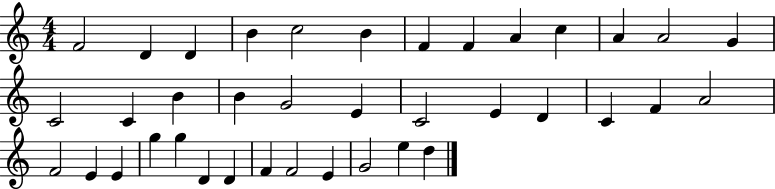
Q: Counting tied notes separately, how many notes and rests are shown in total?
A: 38